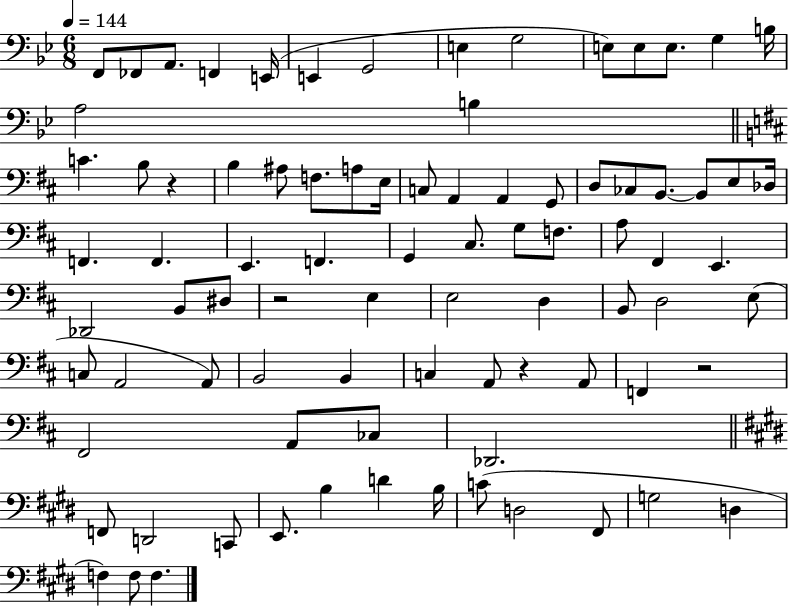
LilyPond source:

{
  \clef bass
  \numericTimeSignature
  \time 6/8
  \key bes \major
  \tempo 4 = 144
  f,8 fes,8 a,8. f,4 e,16( | e,4 g,2 | e4 g2 | e8) e8 e8. g4 b16 | \break a2 b4 | \bar "||" \break \key b \minor c'4. b8 r4 | b4 ais8 f8. a8 e16 | c8 a,4 a,4 g,8 | d8 ces8 b,8.~ b,8 e8 des16 | \break f,4. f,4. | e,4. f,4. | g,4 cis8. g8 f8. | a8 fis,4 e,4. | \break des,2 b,8 dis8 | r2 e4 | e2 d4 | b,8 d2 e8( | \break c8 a,2 a,8) | b,2 b,4 | c4 a,8 r4 a,8 | f,4 r2 | \break fis,2 a,8 ces8 | des,2. | \bar "||" \break \key e \major f,8 d,2 c,8 | e,8. b4 d'4 b16 | c'8( d2 fis,8 | g2 d4 | \break f4) f8 f4. | \bar "|."
}